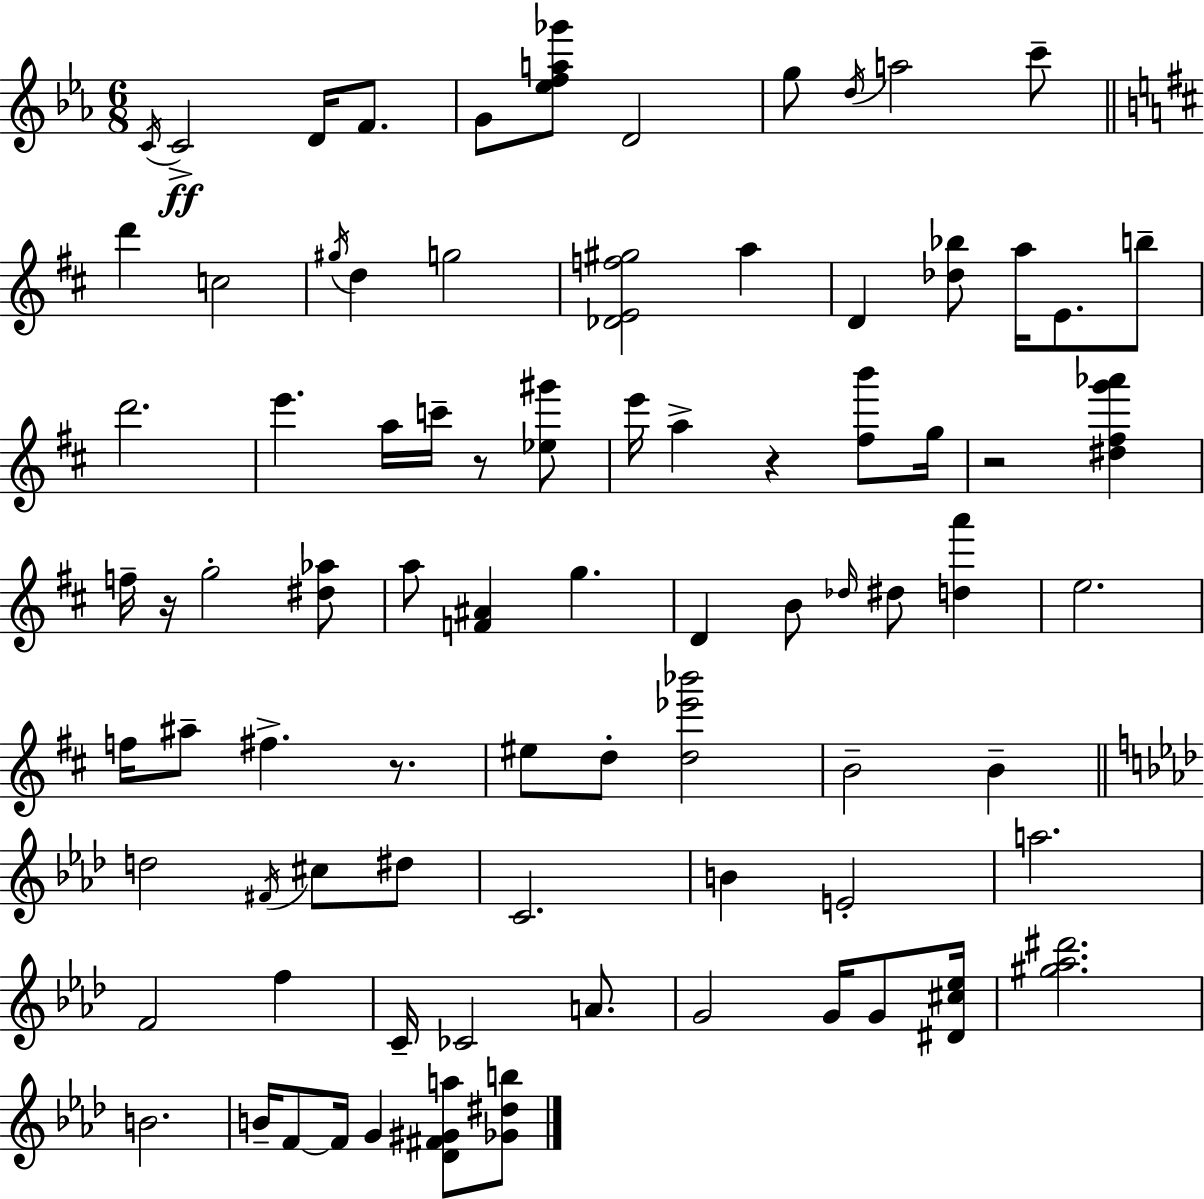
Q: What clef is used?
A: treble